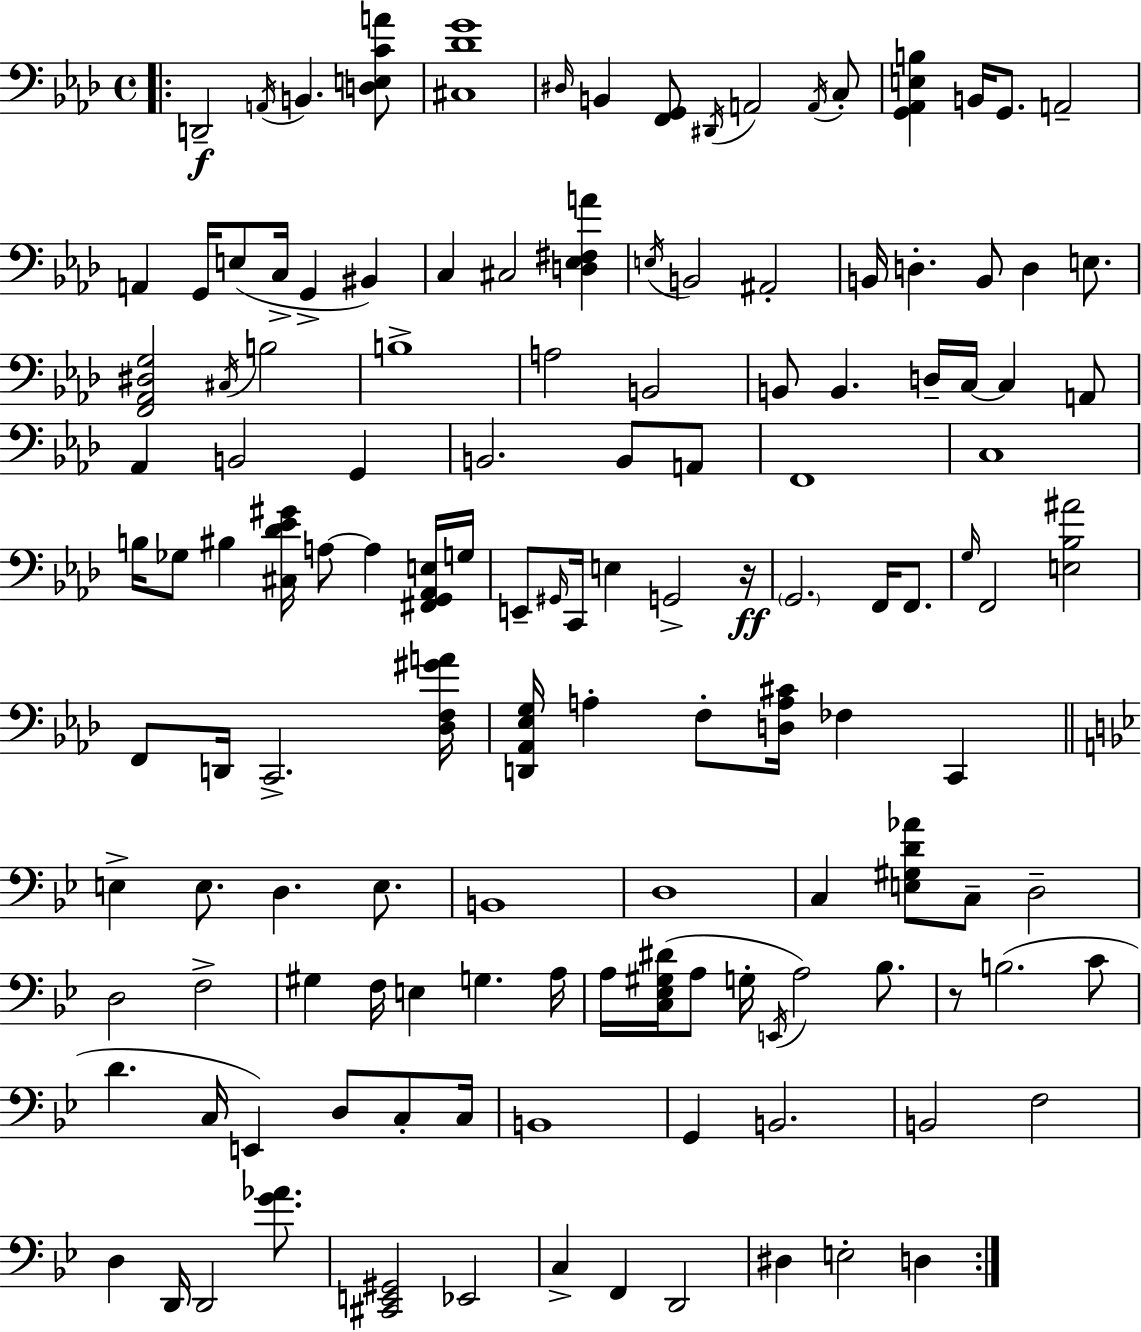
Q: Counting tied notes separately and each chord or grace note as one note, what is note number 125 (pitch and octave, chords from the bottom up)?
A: Eb2